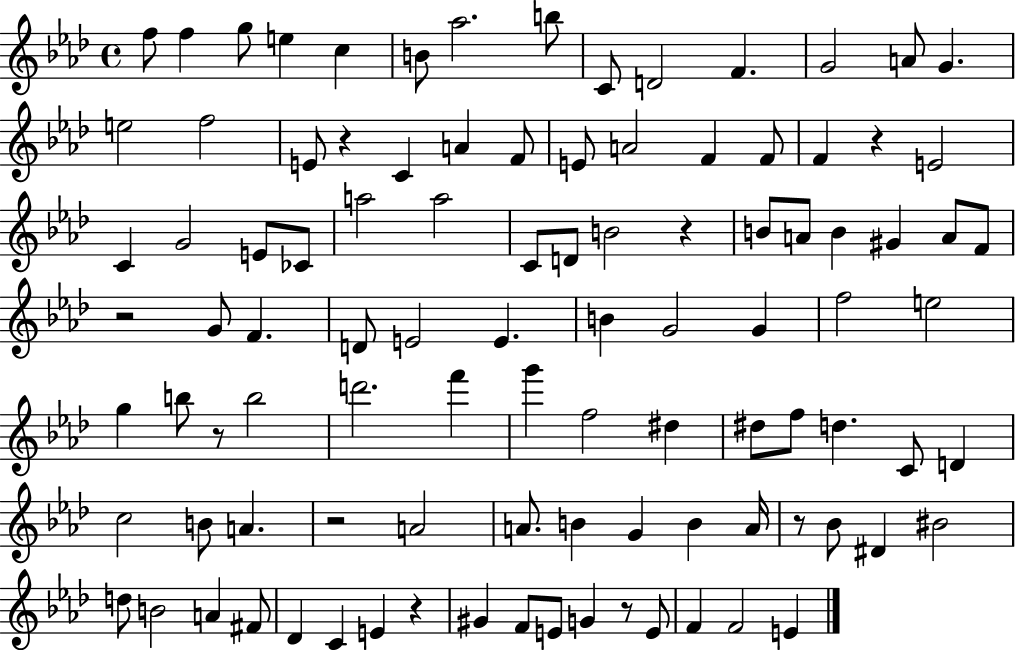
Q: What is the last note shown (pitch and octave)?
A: E4